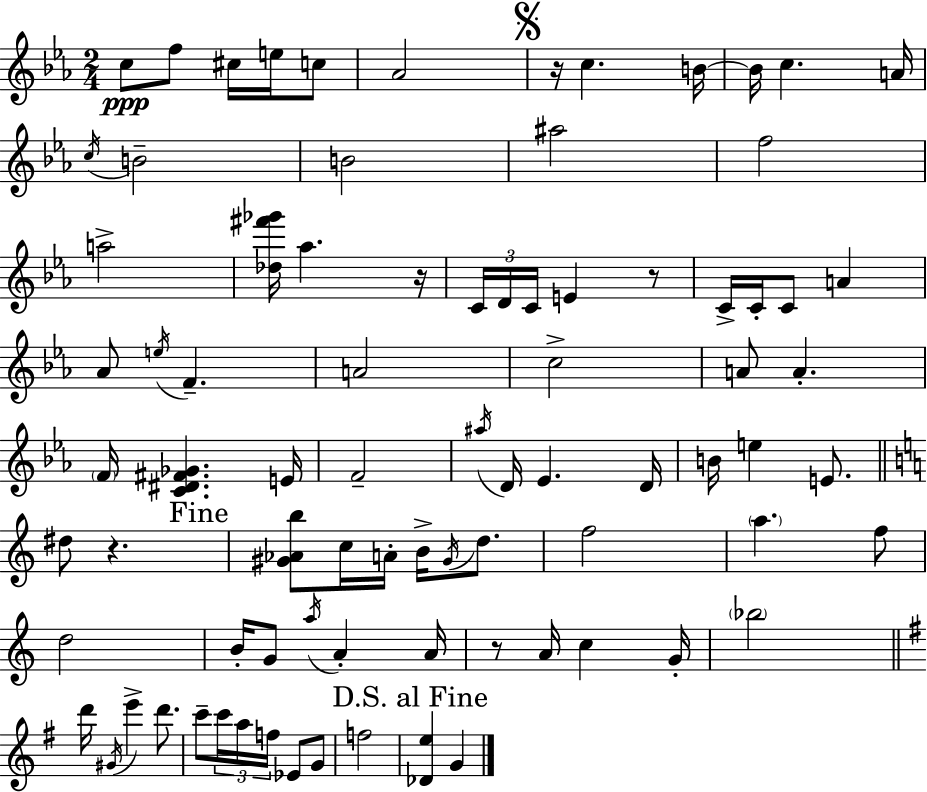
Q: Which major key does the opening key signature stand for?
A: Eb major